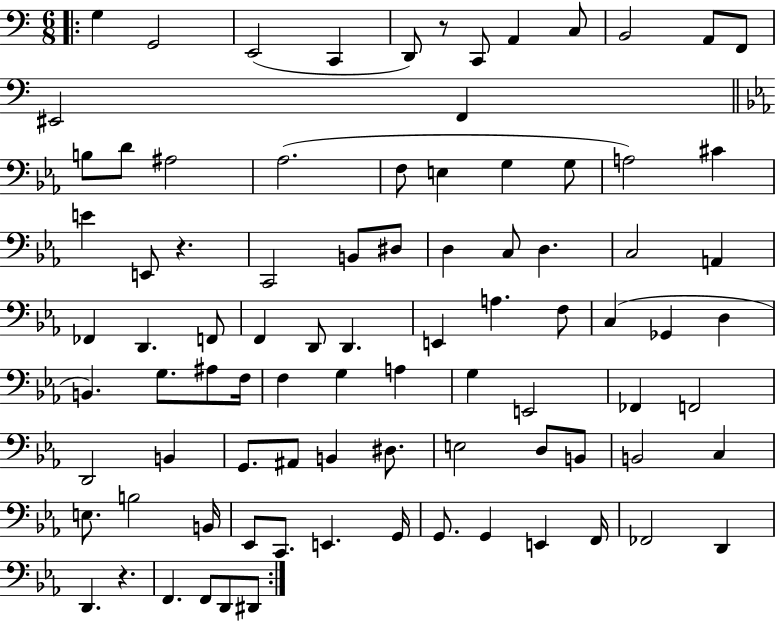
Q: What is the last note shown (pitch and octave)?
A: D#2